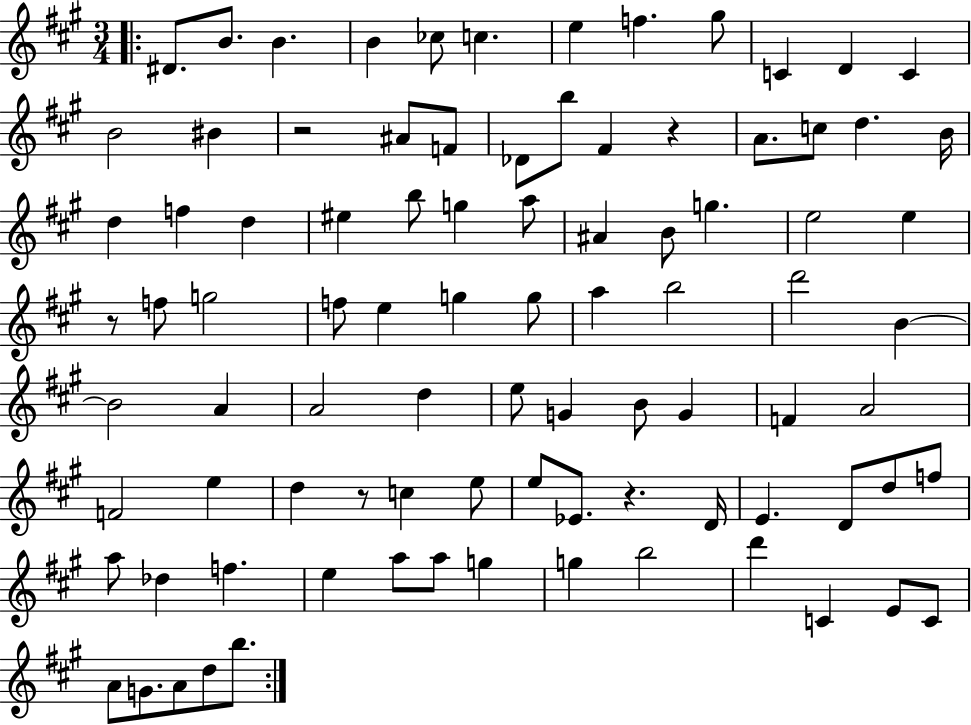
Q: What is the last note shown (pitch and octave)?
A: B5